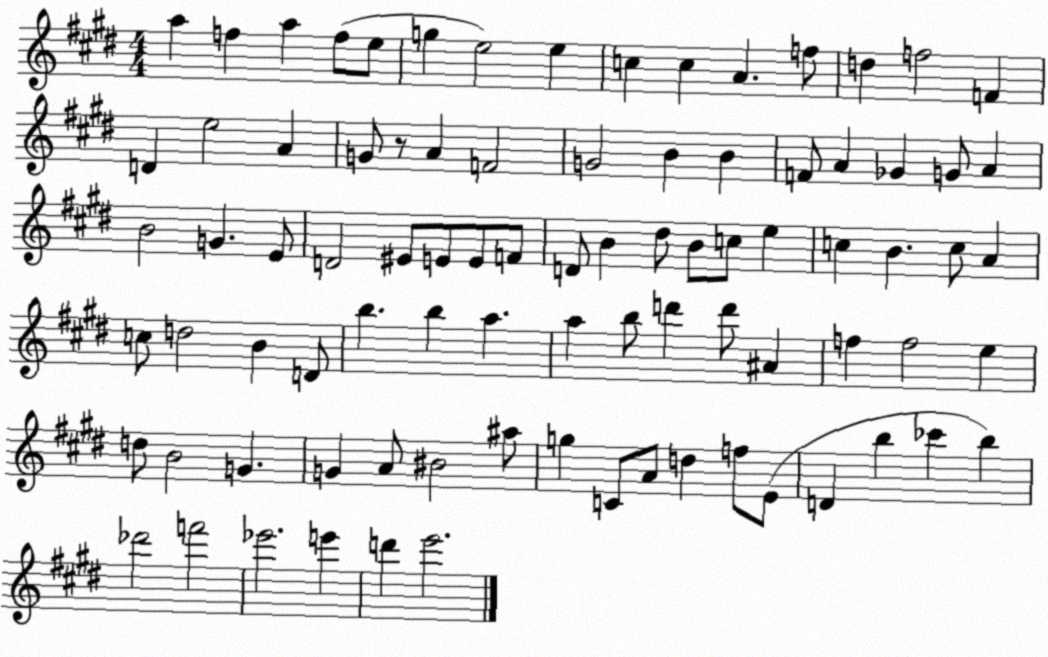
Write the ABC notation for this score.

X:1
T:
M:4/4
L:1/8
K:E
a2 =f2 a2 (=f e | =g2 e4) e2 | =c2 =c2 A3 =f | =d2 =f4 =F2 |
=D2 e4 A2 | =G z A2 =F4 | =G4 B2 B2 | =F A2 _G2 =G A2 |
B4 =G3 E | =D4 ^E =E =E =F | =D B2 ^d B =c e2 | =c2 B3 =c A2 |
=c =d4 B2 =D | b3 b2 a3 | a2 b =d'2 =d' ^A2 | =f2 =f4 e2 |
=d B4 =G3 | =G2 A ^B4 ^a | =g2 =C A =d2 =f (E | =D2 b2 _c'2 b2) |
_d'4 =f'4 | _e'6 =e'2 | =d'2 e'6 |]